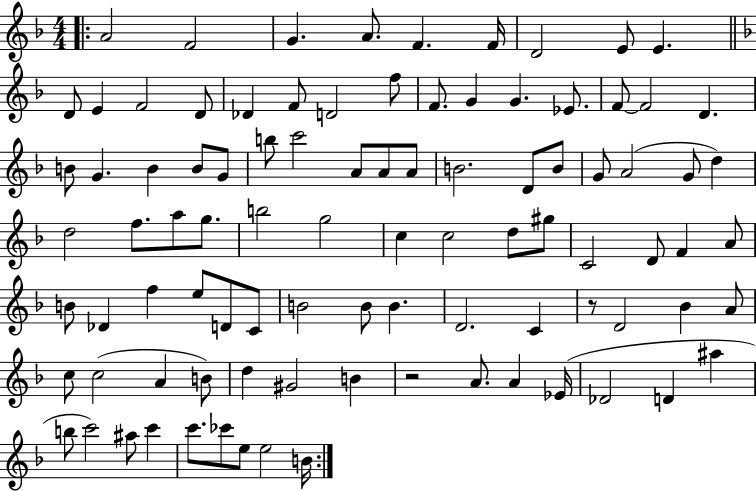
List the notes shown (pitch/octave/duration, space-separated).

A4/h F4/h G4/q. A4/e. F4/q. F4/s D4/h E4/e E4/q. D4/e E4/q F4/h D4/e Db4/q F4/e D4/h F5/e F4/e. G4/q G4/q. Eb4/e. F4/e F4/h D4/q. B4/e G4/q. B4/q B4/e G4/e B5/e C6/h A4/e A4/e A4/e B4/h. D4/e B4/e G4/e A4/h G4/e D5/q D5/h F5/e. A5/e G5/e. B5/h G5/h C5/q C5/h D5/e G#5/e C4/h D4/e F4/q A4/e B4/e Db4/q F5/q E5/e D4/e C4/e B4/h B4/e B4/q. D4/h. C4/q R/e D4/h Bb4/q A4/e C5/e C5/h A4/q B4/e D5/q G#4/h B4/q R/h A4/e. A4/q Eb4/s Db4/h D4/q A#5/q B5/e C6/h A#5/e C6/q C6/e. Cb6/e E5/e E5/h B4/s